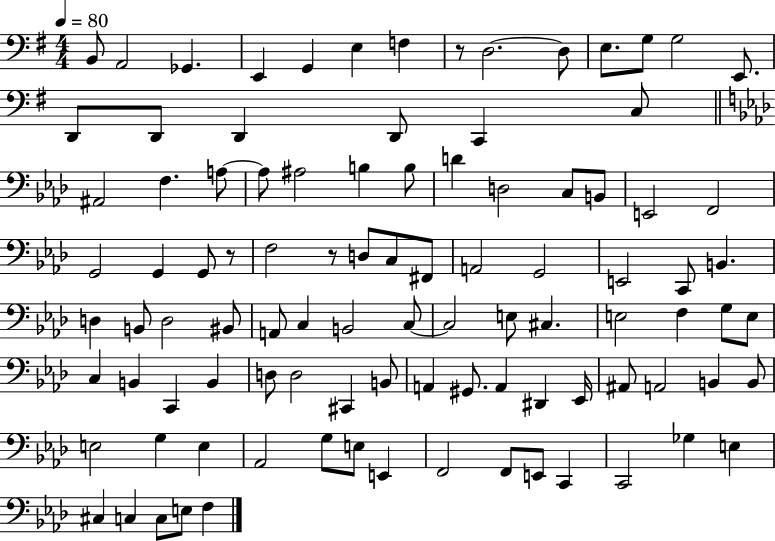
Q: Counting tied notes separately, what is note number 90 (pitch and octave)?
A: E3